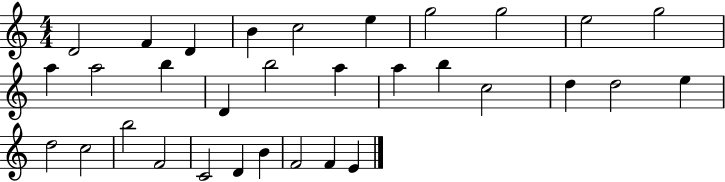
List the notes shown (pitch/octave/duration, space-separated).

D4/h F4/q D4/q B4/q C5/h E5/q G5/h G5/h E5/h G5/h A5/q A5/h B5/q D4/q B5/h A5/q A5/q B5/q C5/h D5/q D5/h E5/q D5/h C5/h B5/h F4/h C4/h D4/q B4/q F4/h F4/q E4/q